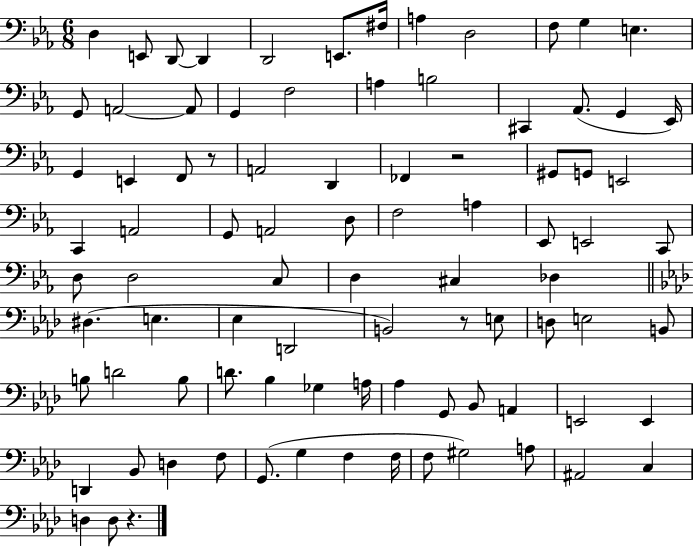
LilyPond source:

{
  \clef bass
  \numericTimeSignature
  \time 6/8
  \key ees \major
  d4 e,8 d,8~ d,4 | d,2 e,8. fis16 | a4 d2 | f8 g4 e4. | \break g,8 a,2~ a,8 | g,4 f2 | a4 b2 | cis,4 aes,8.( g,4 ees,16) | \break g,4 e,4 f,8 r8 | a,2 d,4 | fes,4 r2 | gis,8 g,8 e,2 | \break c,4 a,2 | g,8 a,2 d8 | f2 a4 | ees,8 e,2 c,8 | \break d8 d2 c8 | d4 cis4 des4 | \bar "||" \break \key aes \major dis4.( e4. | ees4 d,2 | b,2) r8 e8 | d8 e2 b,8 | \break b8 d'2 b8 | d'8. bes4 ges4 a16 | aes4 g,8 bes,8 a,4 | e,2 e,4 | \break d,4 bes,8 d4 f8 | g,8.( g4 f4 f16 | f8 gis2) a8 | ais,2 c4 | \break d4 d8 r4. | \bar "|."
}